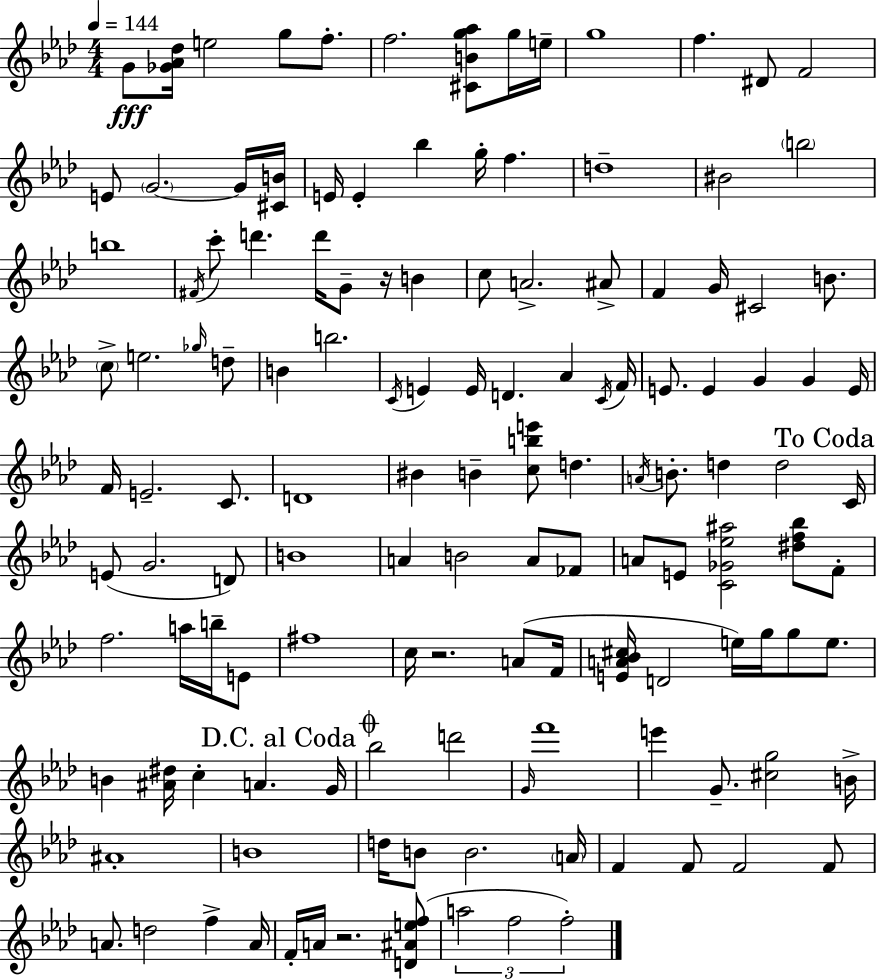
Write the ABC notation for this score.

X:1
T:
M:4/4
L:1/8
Q:1/4=144
K:Ab
!fff!G [_GAd]/2 =e4 =g .f3/2 | f6 [^C=Bga] g/2 !tenuto!=e/2 | g8 | f3 ^D F4 |
=E G6- G/2 [^C=B]/2 | =E/2 .=E2 b2 .g/2 f3 | !tenuto!=d8 | ^B4 =b4 |
=b8 | {/^F/2} .c' =d'3 =d'/2 !tenuto!G z/2 =B2 | c !accent!=A6 !accent!^A | F2 G/2 ^C4 =B3/2 |
!accent!c =e6 {_g/2} !tenuto!=d | =B2 =b6 | {/C/2} =E2 =E/2 =D3 A2 {/C/2} F/2 | =E3/2 =E2 G2 G2 =E/2 |
F/2 !tenuto!=E6 C3/2 | =D8 | ^B2 !tenuto!=B2 [c=b=e'] =d3 | {/=A/2} .=B3/2 =d2 =d4 C/2 "^To Coda"|
(=E G6 =D) | =B8 | =A2 =B4 =A _F | =A =E [C_G_e^a]4 [^dfb] .F |
f6 =a/2 !tenuto!=b/2 =E | ^f8 | c/2 z6 (=A F/2 | [=E=AB^c]/2 =D4 =e/2) g/2 g =e3/2 |
=B2 [^A^d]/2 .c2 =A3 G/2 "^D.C. al Coda"| !coda!b4 =d'4 | {G/2} f'8 | =e'2 !tenuto!G3/2 [^cg]4 !accent!=B/2 |
.^A8 | =B8 | =d/2 =B =B6 =A/2 | F2 F F4 F |
=A3/2 =d4 !accent!f2 =A/2 | .F/2 =A/2 z6 ([=D^A=ef] | (3=a4 f4 .f4) |]